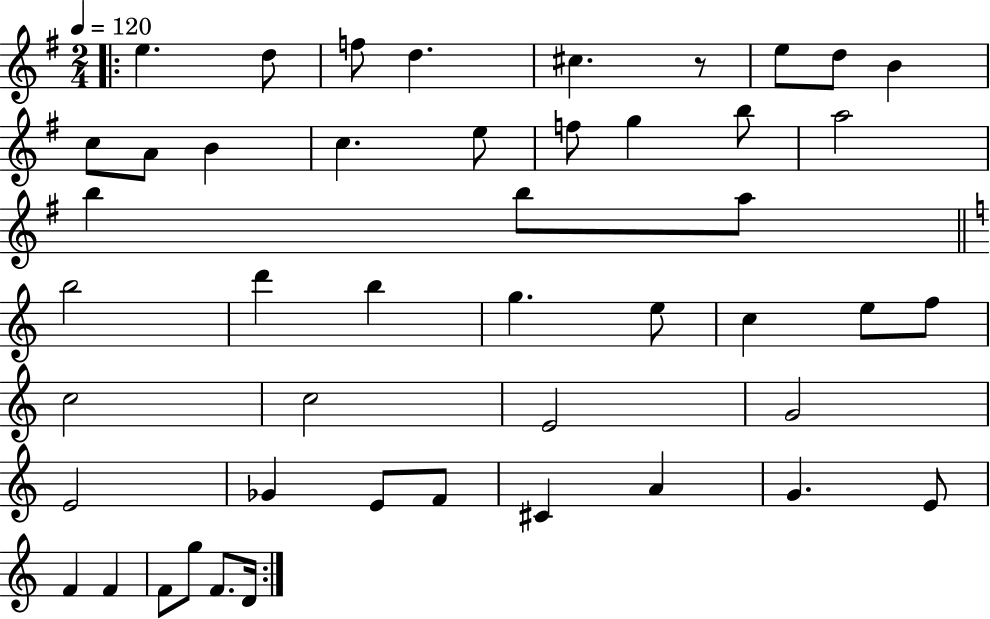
{
  \clef treble
  \numericTimeSignature
  \time 2/4
  \key g \major
  \tempo 4 = 120
  \repeat volta 2 { \bar ".|:" e''4. d''8 | f''8 d''4. | cis''4. r8 | e''8 d''8 b'4 | \break c''8 a'8 b'4 | c''4. e''8 | f''8 g''4 b''8 | a''2 | \break b''4 b''8 a''8 | \bar "||" \break \key c \major b''2 | d'''4 b''4 | g''4. e''8 | c''4 e''8 f''8 | \break c''2 | c''2 | e'2 | g'2 | \break e'2 | ges'4 e'8 f'8 | cis'4 a'4 | g'4. e'8 | \break f'4 f'4 | f'8 g''8 f'8. d'16 | }
}